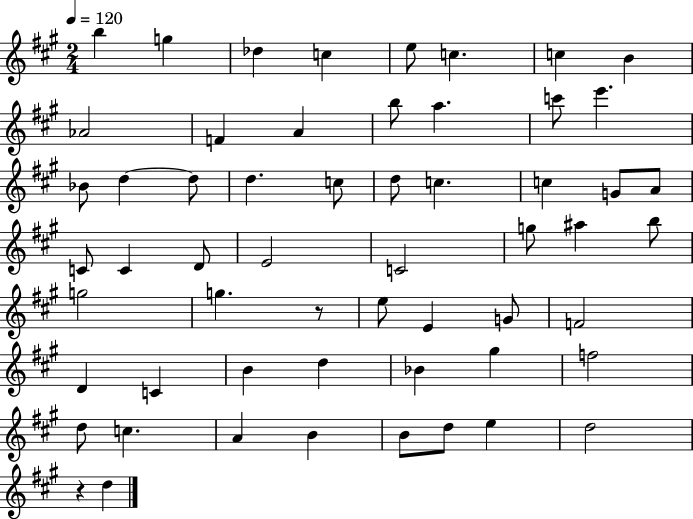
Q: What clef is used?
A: treble